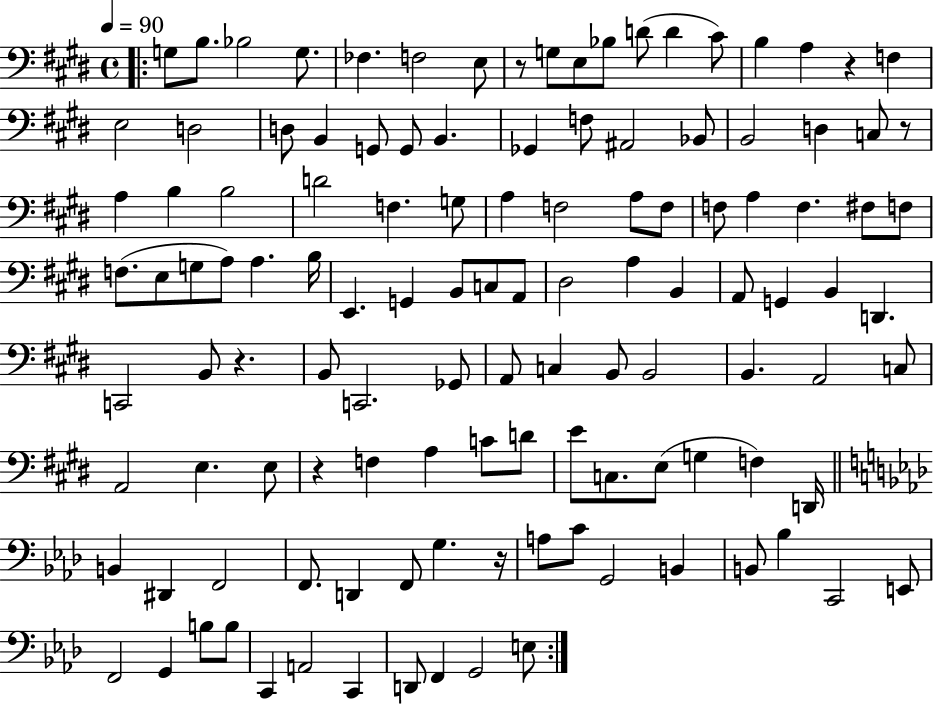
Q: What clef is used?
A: bass